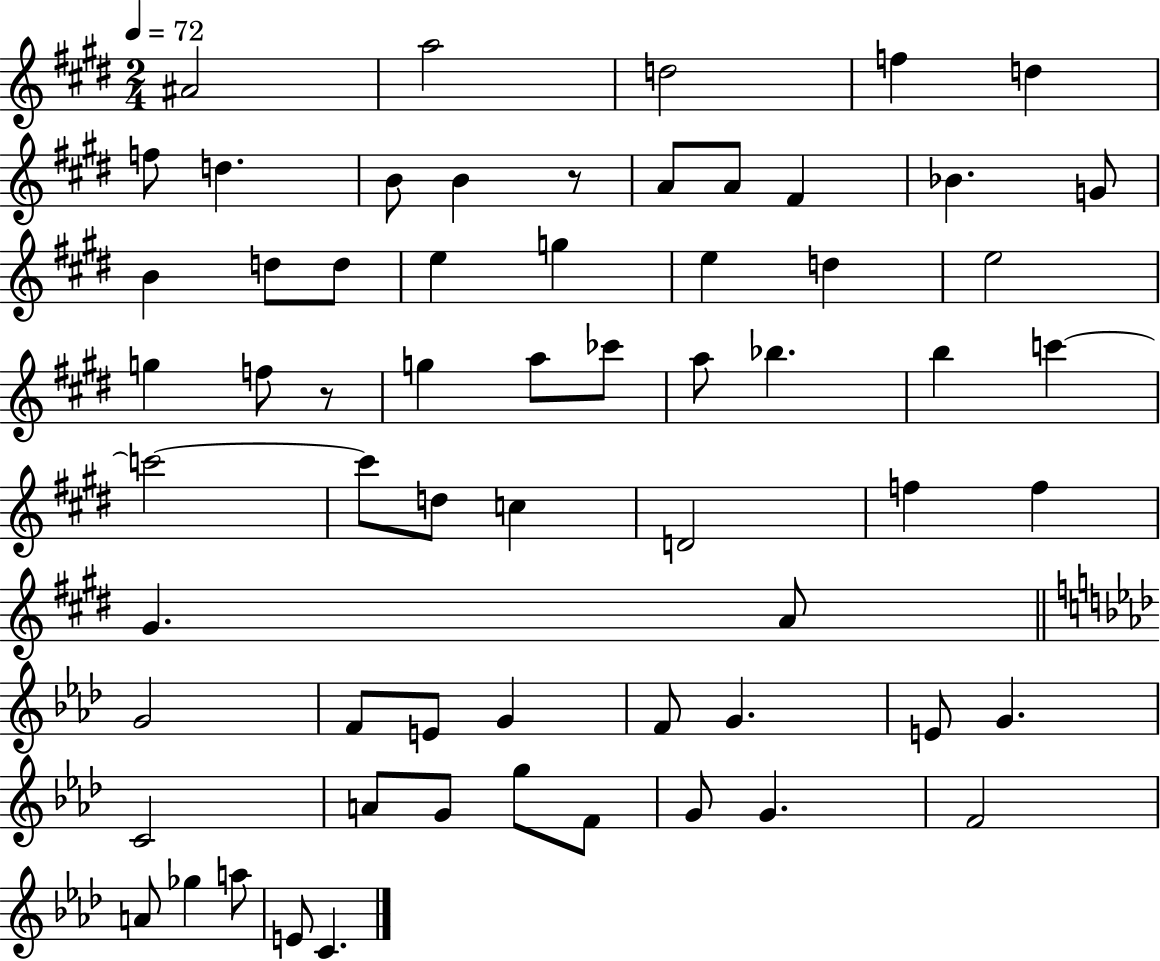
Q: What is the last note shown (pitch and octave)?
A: C4